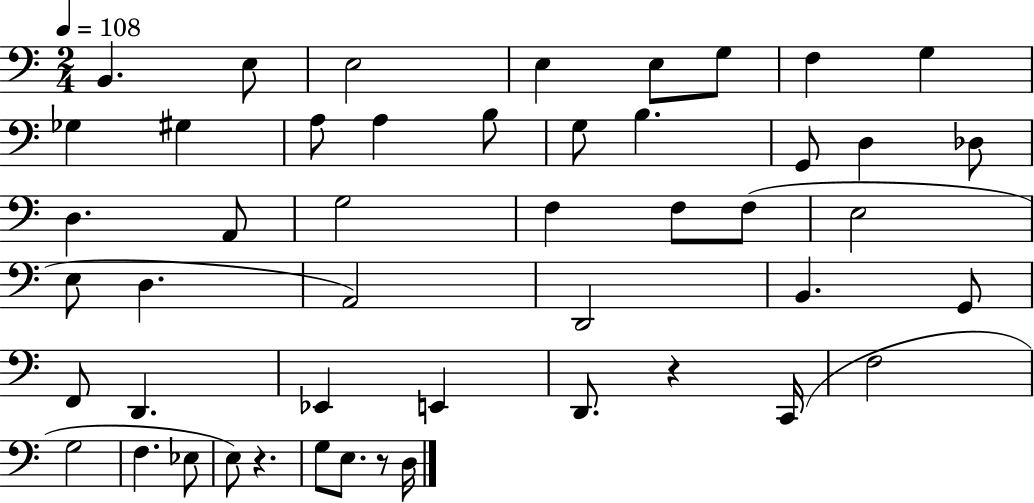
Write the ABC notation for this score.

X:1
T:
M:2/4
L:1/8
Q:1/4=108
K:C clef=bass
B,,3 E, | E,4 | E,2 E, G, | F,2 G,2 |
_G,2 ^G,2 | A, A,2 B, | G, B,3 | G,, D,2 _D, |
D,3 A,, | G,4 | F,2 F, (F, | E,4 |
E, D,3 | A,,4) | D,,4 | B,,3 G,, |
F,, D,,3 | _E,,2 =E,,2 | D,,3/2 z2 (C,,/2 | F,4 |
G,4 | F,3 _E, | E,) z3 | G, E,3/2 z D,/2 |]